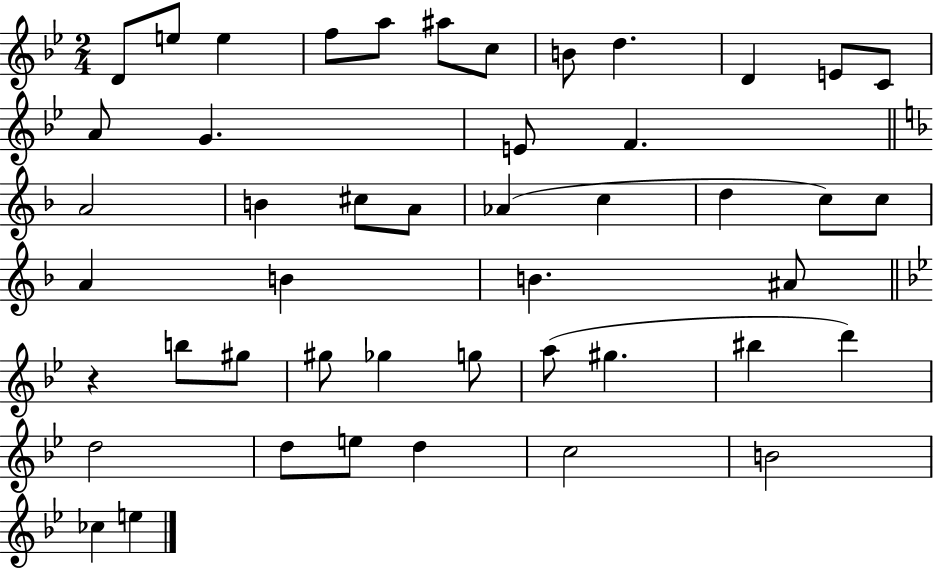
D4/e E5/e E5/q F5/e A5/e A#5/e C5/e B4/e D5/q. D4/q E4/e C4/e A4/e G4/q. E4/e F4/q. A4/h B4/q C#5/e A4/e Ab4/q C5/q D5/q C5/e C5/e A4/q B4/q B4/q. A#4/e R/q B5/e G#5/e G#5/e Gb5/q G5/e A5/e G#5/q. B#5/q D6/q D5/h D5/e E5/e D5/q C5/h B4/h Cb5/q E5/q